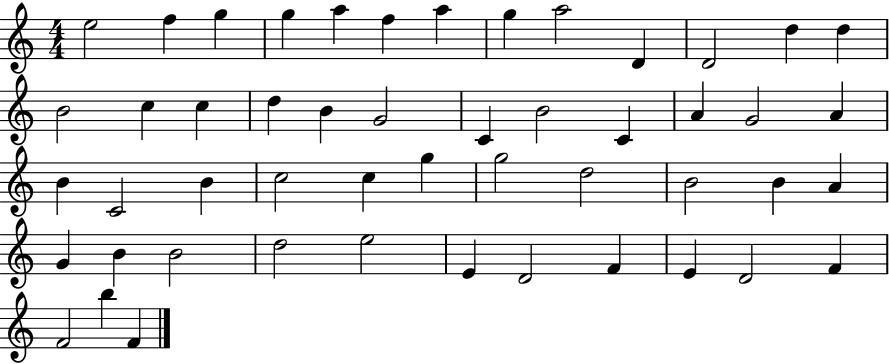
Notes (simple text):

E5/h F5/q G5/q G5/q A5/q F5/q A5/q G5/q A5/h D4/q D4/h D5/q D5/q B4/h C5/q C5/q D5/q B4/q G4/h C4/q B4/h C4/q A4/q G4/h A4/q B4/q C4/h B4/q C5/h C5/q G5/q G5/h D5/h B4/h B4/q A4/q G4/q B4/q B4/h D5/h E5/h E4/q D4/h F4/q E4/q D4/h F4/q F4/h B5/q F4/q